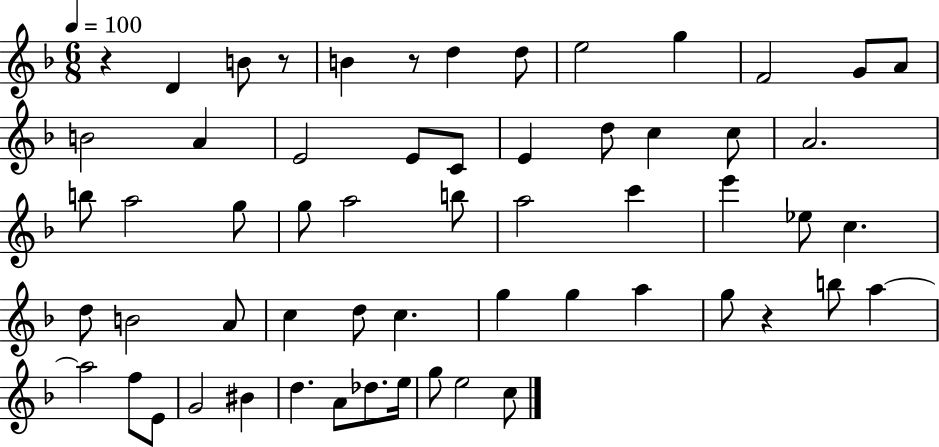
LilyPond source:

{
  \clef treble
  \numericTimeSignature
  \time 6/8
  \key f \major
  \tempo 4 = 100
  r4 d'4 b'8 r8 | b'4 r8 d''4 d''8 | e''2 g''4 | f'2 g'8 a'8 | \break b'2 a'4 | e'2 e'8 c'8 | e'4 d''8 c''4 c''8 | a'2. | \break b''8 a''2 g''8 | g''8 a''2 b''8 | a''2 c'''4 | e'''4 ees''8 c''4. | \break d''8 b'2 a'8 | c''4 d''8 c''4. | g''4 g''4 a''4 | g''8 r4 b''8 a''4~ | \break a''2 f''8 e'8 | g'2 bis'4 | d''4. a'8 des''8. e''16 | g''8 e''2 c''8 | \break \bar "|."
}